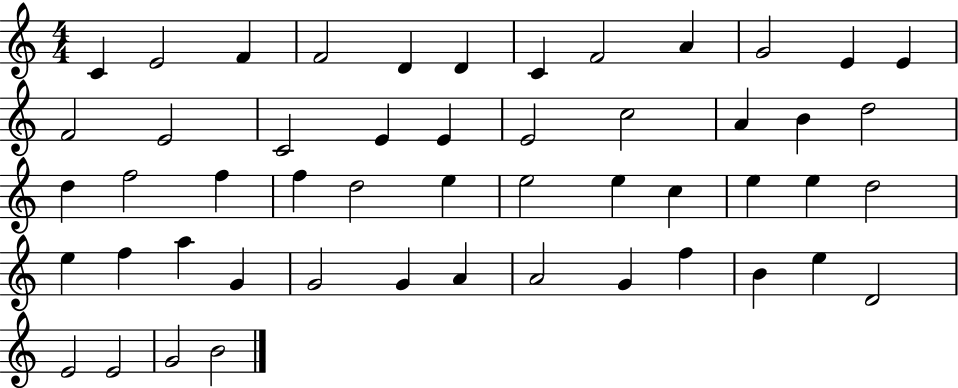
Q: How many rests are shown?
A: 0